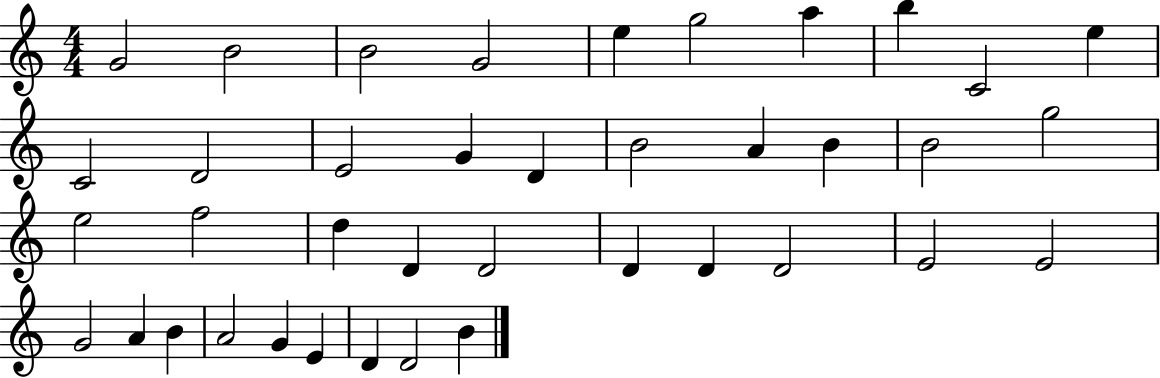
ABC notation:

X:1
T:
M:4/4
L:1/8
K:C
G4 B4 | B4 G4 | e2 g4 a2 | b2 C4 e2 |
C4 D4 | E4 G2 D2 | B4 A2 B2 | B4 g4 |
e4 f4 | d2 D2 D4 | D2 D2 D4 | E4 E4 |
G4 A2 B2 | A4 G2 E2 | D2 D4 B2 |]